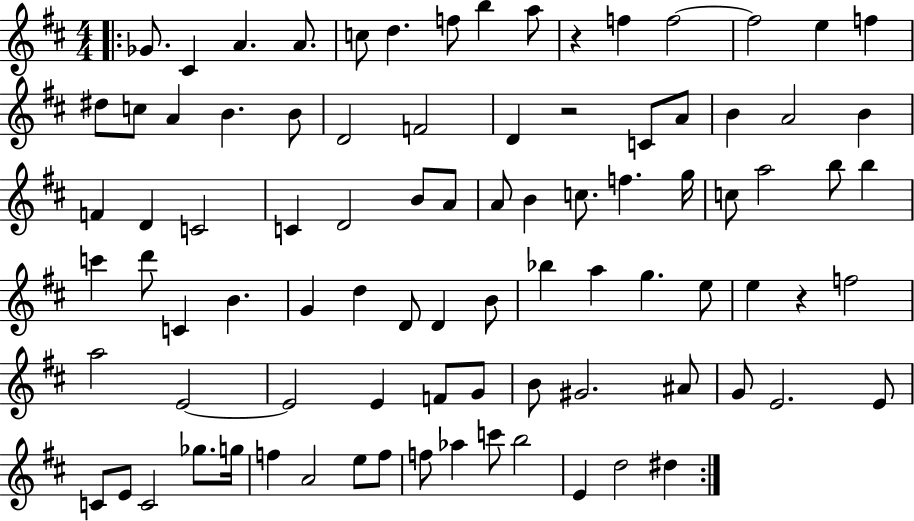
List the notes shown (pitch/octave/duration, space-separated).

Gb4/e. C#4/q A4/q. A4/e. C5/e D5/q. F5/e B5/q A5/e R/q F5/q F5/h F5/h E5/q F5/q D#5/e C5/e A4/q B4/q. B4/e D4/h F4/h D4/q R/h C4/e A4/e B4/q A4/h B4/q F4/q D4/q C4/h C4/q D4/h B4/e A4/e A4/e B4/q C5/e. F5/q. G5/s C5/e A5/h B5/e B5/q C6/q D6/e C4/q B4/q. G4/q D5/q D4/e D4/q B4/e Bb5/q A5/q G5/q. E5/e E5/q R/q F5/h A5/h E4/h E4/h E4/q F4/e G4/e B4/e G#4/h. A#4/e G4/e E4/h. E4/e C4/e E4/e C4/h Gb5/e. G5/s F5/q A4/h E5/e F5/e F5/e Ab5/q C6/e B5/h E4/q D5/h D#5/q